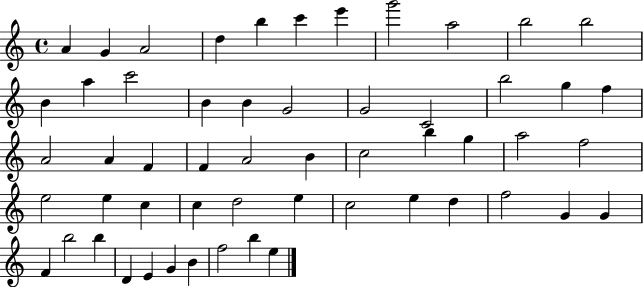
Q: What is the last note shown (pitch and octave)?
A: E5